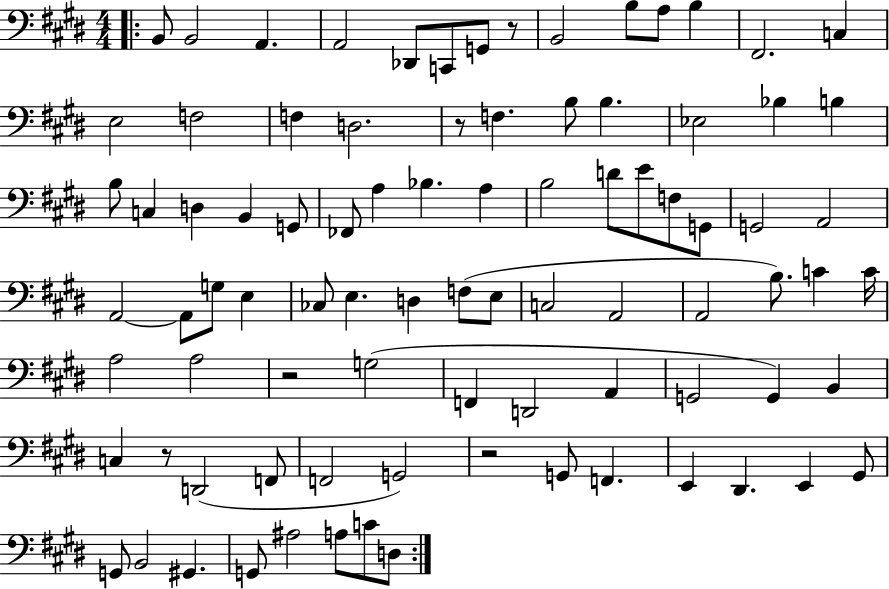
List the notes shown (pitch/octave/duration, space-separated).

B2/e B2/h A2/q. A2/h Db2/e C2/e G2/e R/e B2/h B3/e A3/e B3/q F#2/h. C3/q E3/h F3/h F3/q D3/h. R/e F3/q. B3/e B3/q. Eb3/h Bb3/q B3/q B3/e C3/q D3/q B2/q G2/e Fb2/e A3/q Bb3/q. A3/q B3/h D4/e E4/e F3/e G2/e G2/h A2/h A2/h A2/e G3/e E3/q Cb3/e E3/q. D3/q F3/e E3/e C3/h A2/h A2/h B3/e. C4/q C4/s A3/h A3/h R/h G3/h F2/q D2/h A2/q G2/h G2/q B2/q C3/q R/e D2/h F2/e F2/h G2/h R/h G2/e F2/q. E2/q D#2/q. E2/q G#2/e G2/e B2/h G#2/q. G2/e A#3/h A3/e C4/e D3/e